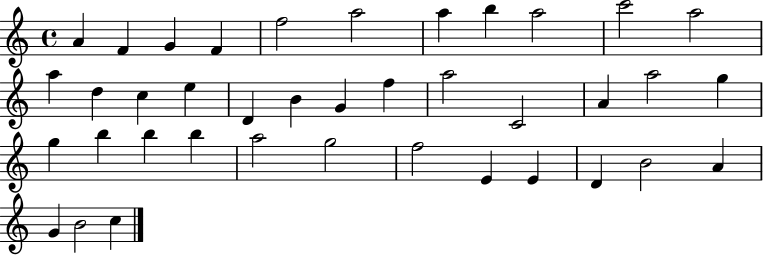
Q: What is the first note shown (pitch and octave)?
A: A4